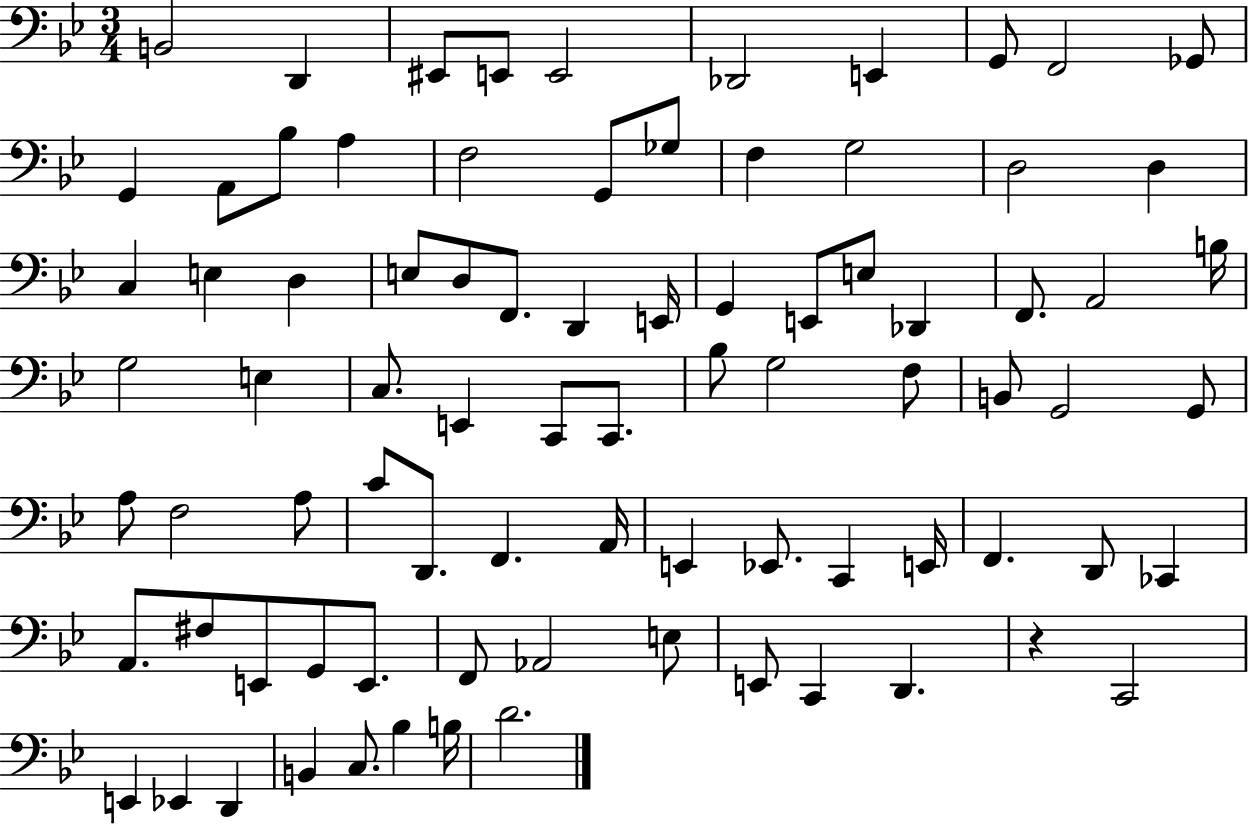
B2/h D2/q E#2/e E2/e E2/h Db2/h E2/q G2/e F2/h Gb2/e G2/q A2/e Bb3/e A3/q F3/h G2/e Gb3/e F3/q G3/h D3/h D3/q C3/q E3/q D3/q E3/e D3/e F2/e. D2/q E2/s G2/q E2/e E3/e Db2/q F2/e. A2/h B3/s G3/h E3/q C3/e. E2/q C2/e C2/e. Bb3/e G3/h F3/e B2/e G2/h G2/e A3/e F3/h A3/e C4/e D2/e. F2/q. A2/s E2/q Eb2/e. C2/q E2/s F2/q. D2/e Cb2/q A2/e. F#3/e E2/e G2/e E2/e. F2/e Ab2/h E3/e E2/e C2/q D2/q. R/q C2/h E2/q Eb2/q D2/q B2/q C3/e. Bb3/q B3/s D4/h.